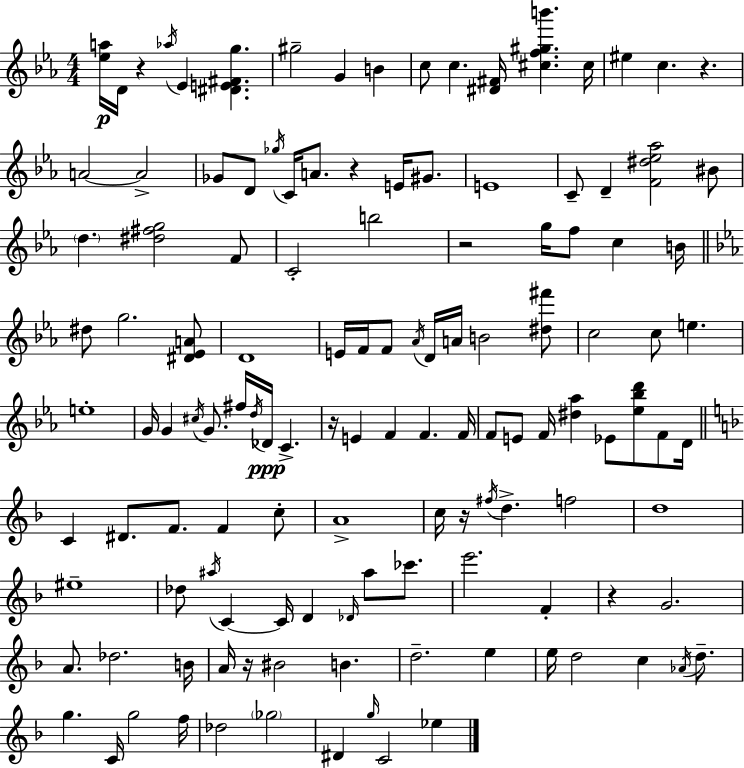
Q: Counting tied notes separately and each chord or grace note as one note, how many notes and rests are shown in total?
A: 128